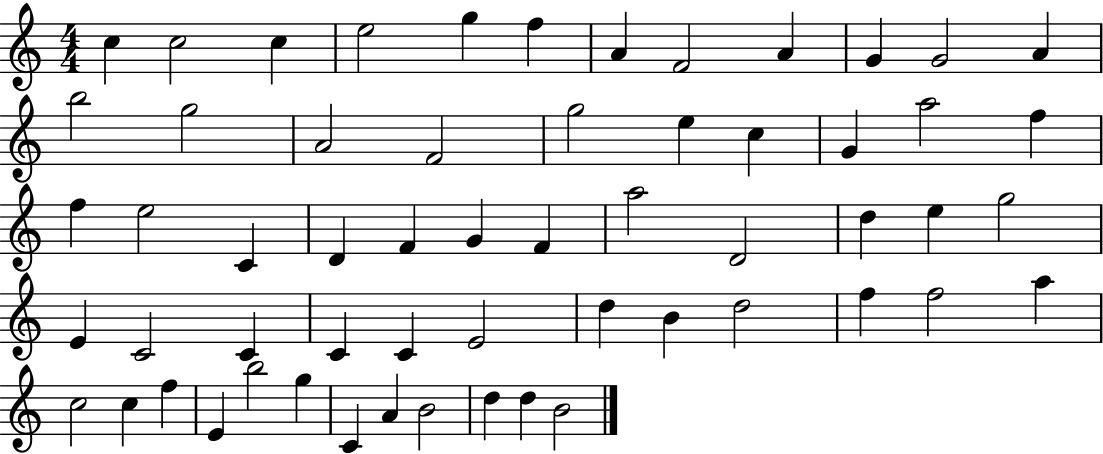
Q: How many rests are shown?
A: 0